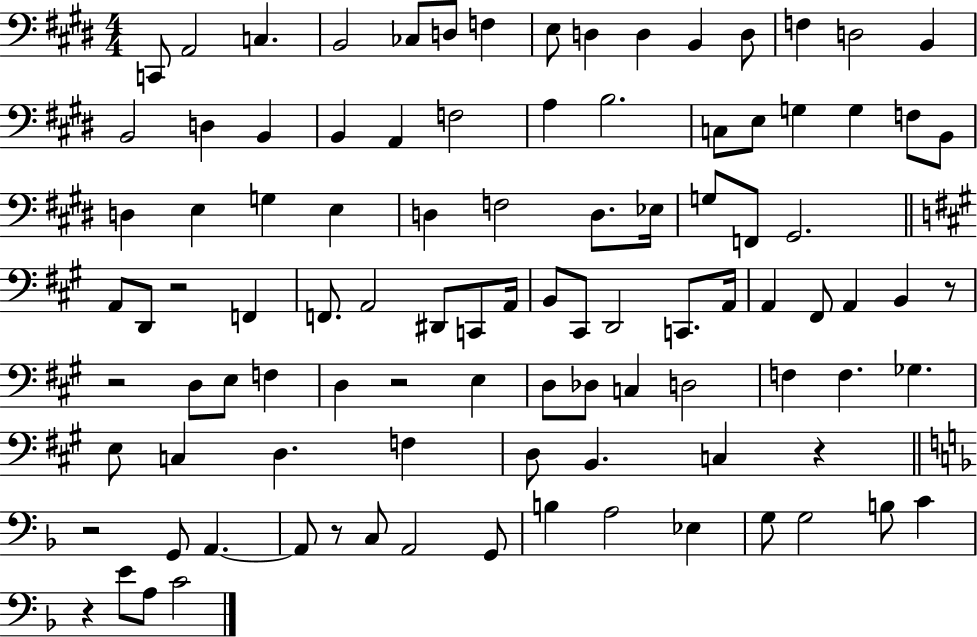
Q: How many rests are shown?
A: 8